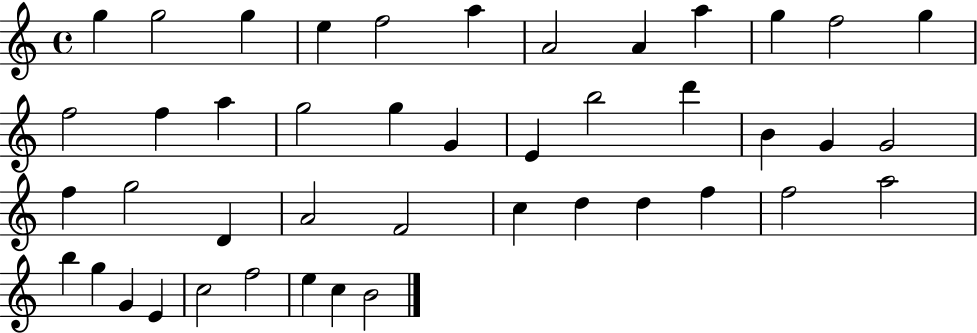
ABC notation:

X:1
T:
M:C
L:1/8
K:C
g2 g4 g2 | e2 f4 a2 | A4 A2 a2 | g2 f4 g2 |
f4 f2 a2 | g4 g2 G2 | E2 b4 d'2 | B2 G2 G4 |
f2 g4 D2 | A4 F4 | c2 d2 d2 f2 | f4 a4 |
b2 g2 G2 E2 | c4 f4 | e2 c2 B4 |]